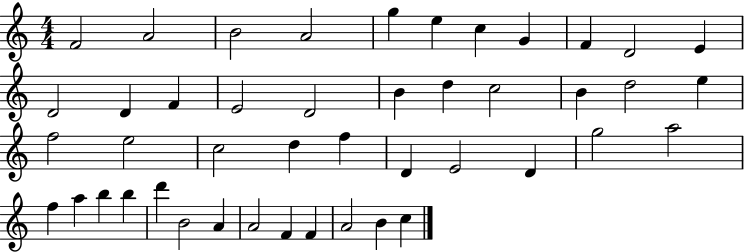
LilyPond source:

{
  \clef treble
  \numericTimeSignature
  \time 4/4
  \key c \major
  f'2 a'2 | b'2 a'2 | g''4 e''4 c''4 g'4 | f'4 d'2 e'4 | \break d'2 d'4 f'4 | e'2 d'2 | b'4 d''4 c''2 | b'4 d''2 e''4 | \break f''2 e''2 | c''2 d''4 f''4 | d'4 e'2 d'4 | g''2 a''2 | \break f''4 a''4 b''4 b''4 | d'''4 b'2 a'4 | a'2 f'4 f'4 | a'2 b'4 c''4 | \break \bar "|."
}